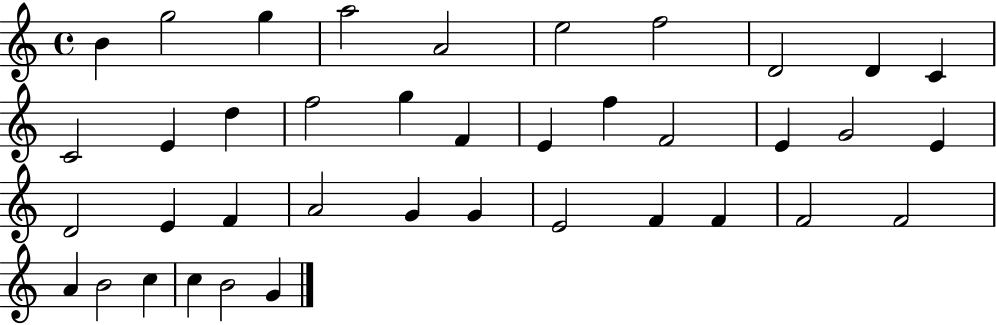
{
  \clef treble
  \time 4/4
  \defaultTimeSignature
  \key c \major
  b'4 g''2 g''4 | a''2 a'2 | e''2 f''2 | d'2 d'4 c'4 | \break c'2 e'4 d''4 | f''2 g''4 f'4 | e'4 f''4 f'2 | e'4 g'2 e'4 | \break d'2 e'4 f'4 | a'2 g'4 g'4 | e'2 f'4 f'4 | f'2 f'2 | \break a'4 b'2 c''4 | c''4 b'2 g'4 | \bar "|."
}